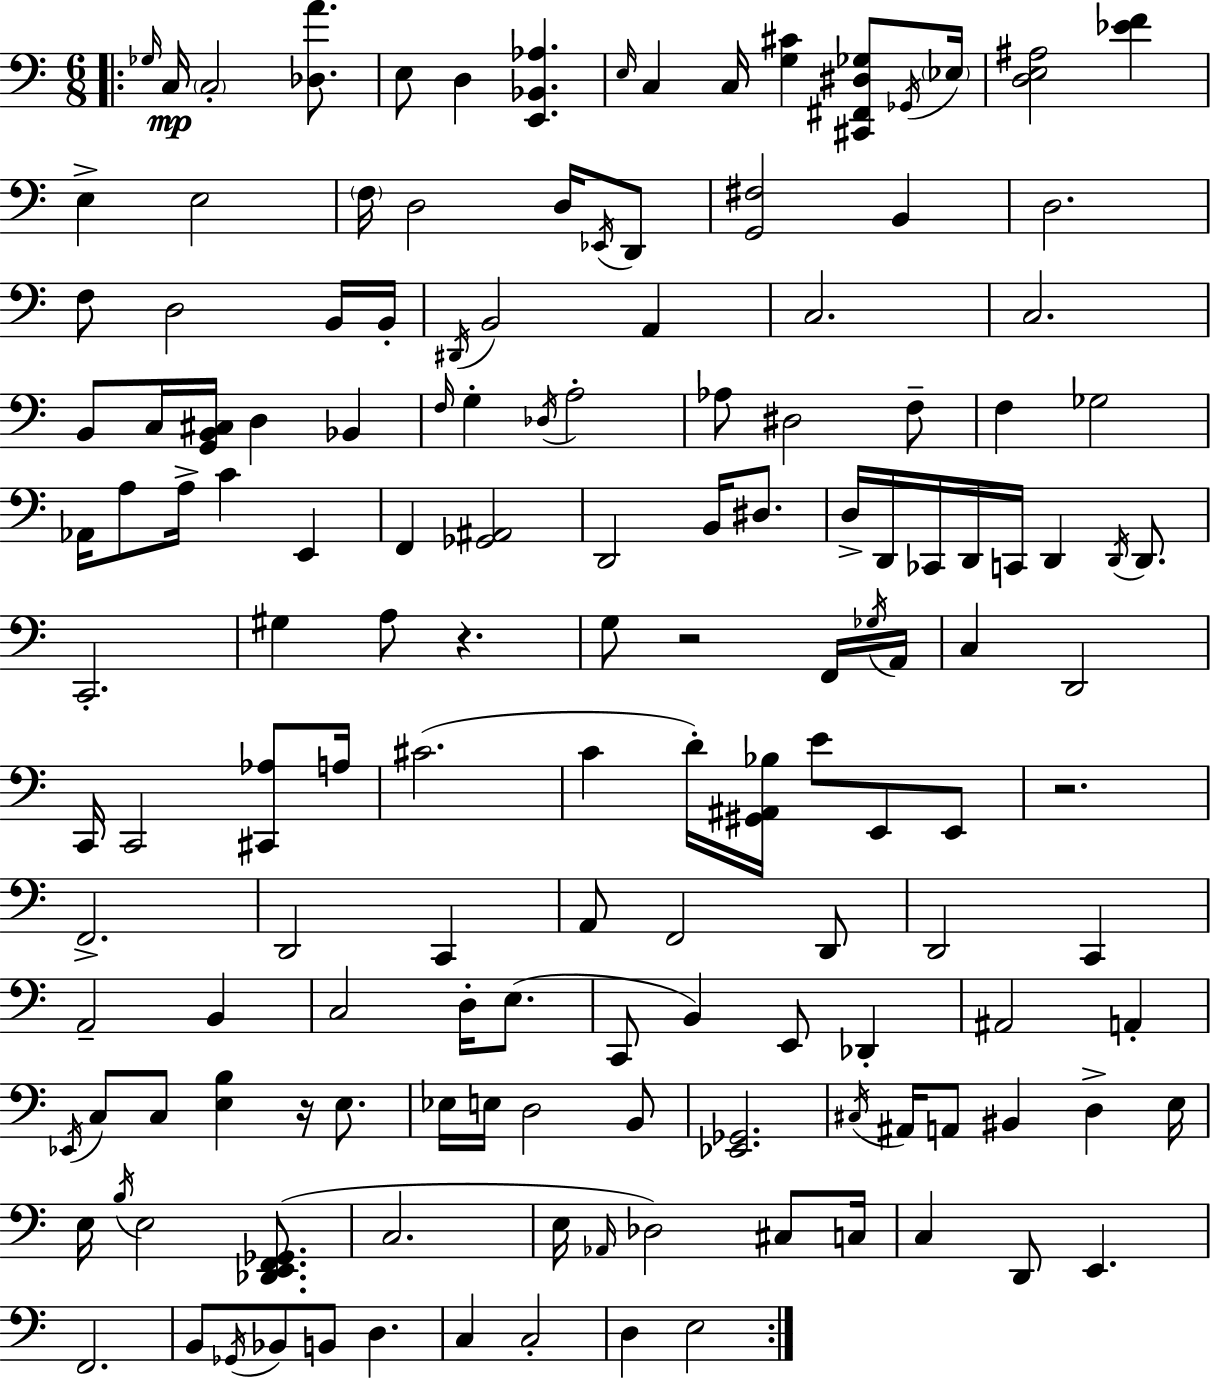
{
  \clef bass
  \numericTimeSignature
  \time 6/8
  \key c \major
  \repeat volta 2 { \bar ".|:" \grace { ges16 }\mp c16 \parenthesize c2-. <des a'>8. | e8 d4 <e, bes, aes>4. | \grace { e16 } c4 c16 <g cis'>4 <cis, fis, dis ges>8 \acciaccatura { ges,16 } \parenthesize ees16 | <d e ais>2 <ees' f'>4 | \break e4-> e2 | \parenthesize f16 d2 d16 \acciaccatura { ees,16 } d,8 | <g, fis>2 b,4 | d2. | \break f8 d2 b,16 b,16-. | \acciaccatura { dis,16 } b,2 a,4 | c2. | c2. | \break b,8 c16 <g, b, cis>16 d4 bes,4 | \grace { f16 } g4-. \acciaccatura { des16 } a2-. | aes8 dis2 f8-- | f4 ges2 | \break aes,16 a8 a16-> c'4 e,4 | f,4 <ges, ais,>2 | d,2 b,16 dis8. | d16-> d,16 ces,16 d,16 c,16 d,4 \acciaccatura { d,16 } d,8. | \break c,2.-. | gis4 a8 r4. | g8 r2 f,16 \acciaccatura { ges16 } a,16 | c4 d,2 | \break c,16 c,2 <cis, aes>8 a16 | cis'2.( | c'4 d'16-.) <gis, ais, bes>16 e'8 e,8 e,8 | r2. | \break f,2.-> | d,2 c,4 | a,8 f,2 d,8 | d,2 c,4 | \break a,2-- b,4 | c2 d16-. e8.( | c,8 b,4) e,8 des,4-. | ais,2 a,4-. | \break \acciaccatura { ees,16 } c8 c8 <e b>4 r16 e8. | ees16 e16 d2 b,8 | <ees, ges,>2. | \acciaccatura { cis16 } ais,16 a,8 bis,4 d4-> e16 | \break e16 \acciaccatura { b16 } e2 <des, e, f, ges,>8.( | c2. | e16 \grace { aes,16 }) des2 cis8 c16 | c4 d,8 e,4. | \break f,2. | b,8 \acciaccatura { ges,16 } bes,8 b,8 d4. | c4 c2-. | d4 e2 | \break }
}